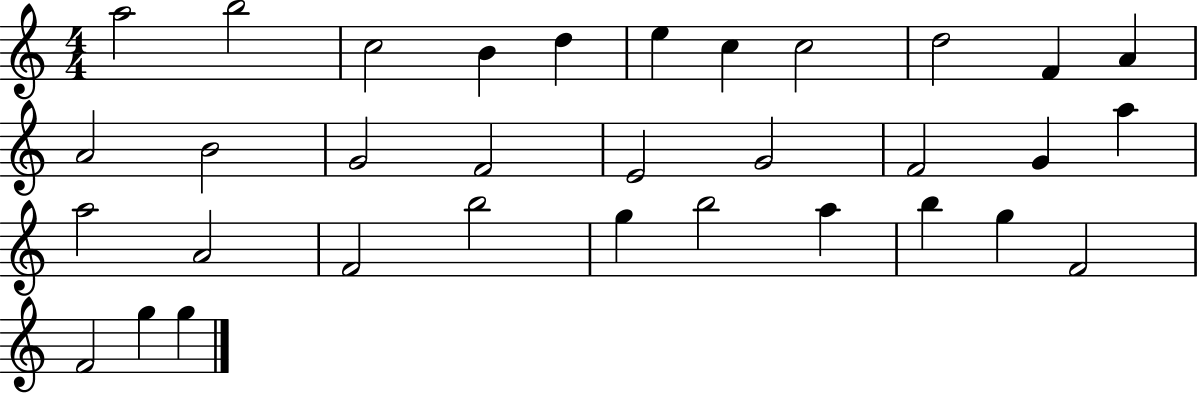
{
  \clef treble
  \numericTimeSignature
  \time 4/4
  \key c \major
  a''2 b''2 | c''2 b'4 d''4 | e''4 c''4 c''2 | d''2 f'4 a'4 | \break a'2 b'2 | g'2 f'2 | e'2 g'2 | f'2 g'4 a''4 | \break a''2 a'2 | f'2 b''2 | g''4 b''2 a''4 | b''4 g''4 f'2 | \break f'2 g''4 g''4 | \bar "|."
}